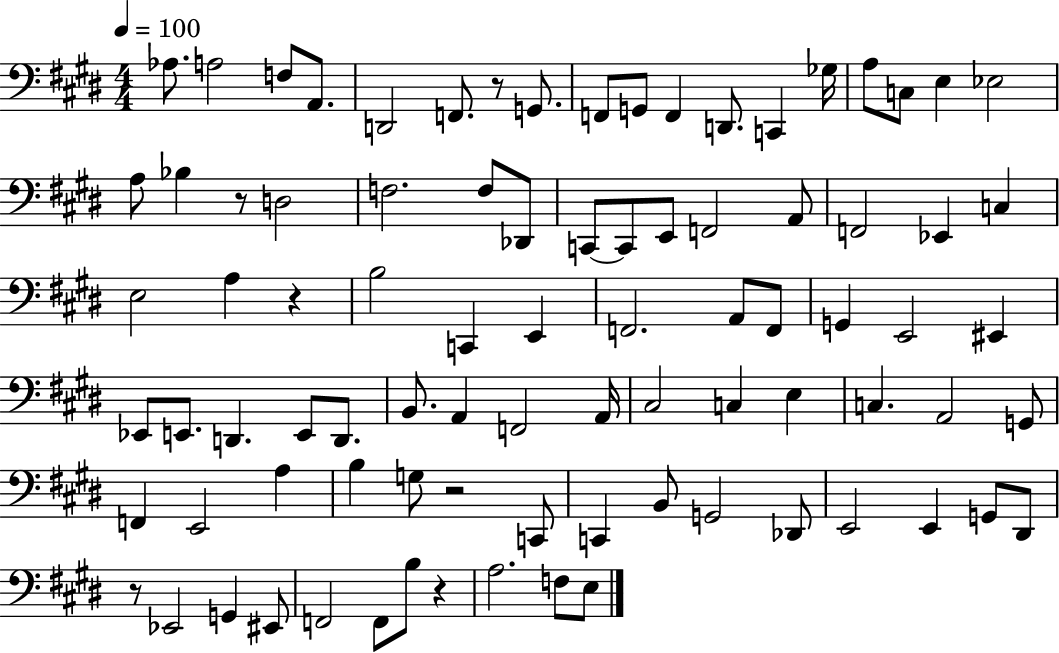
Ab3/e. A3/h F3/e A2/e. D2/h F2/e. R/e G2/e. F2/e G2/e F2/q D2/e. C2/q Gb3/s A3/e C3/e E3/q Eb3/h A3/e Bb3/q R/e D3/h F3/h. F3/e Db2/e C2/e C2/e E2/e F2/h A2/e F2/h Eb2/q C3/q E3/h A3/q R/q B3/h C2/q E2/q F2/h. A2/e F2/e G2/q E2/h E#2/q Eb2/e E2/e. D2/q. E2/e D2/e. B2/e. A2/q F2/h A2/s C#3/h C3/q E3/q C3/q. A2/h G2/e F2/q E2/h A3/q B3/q G3/e R/h C2/e C2/q B2/e G2/h Db2/e E2/h E2/q G2/e D#2/e R/e Eb2/h G2/q E#2/e F2/h F2/e B3/e R/q A3/h. F3/e E3/e